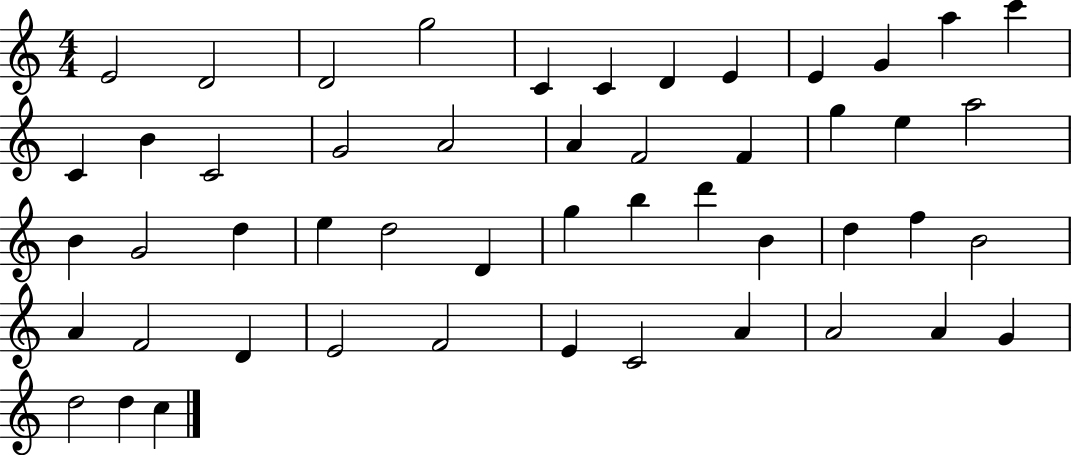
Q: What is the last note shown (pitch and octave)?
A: C5